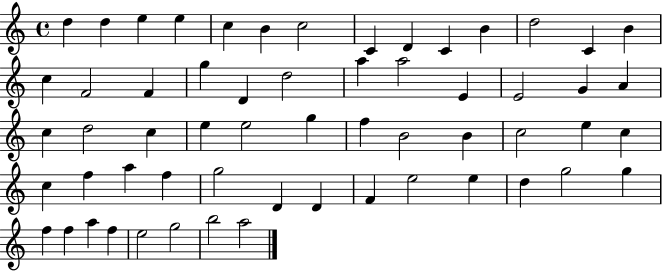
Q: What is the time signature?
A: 4/4